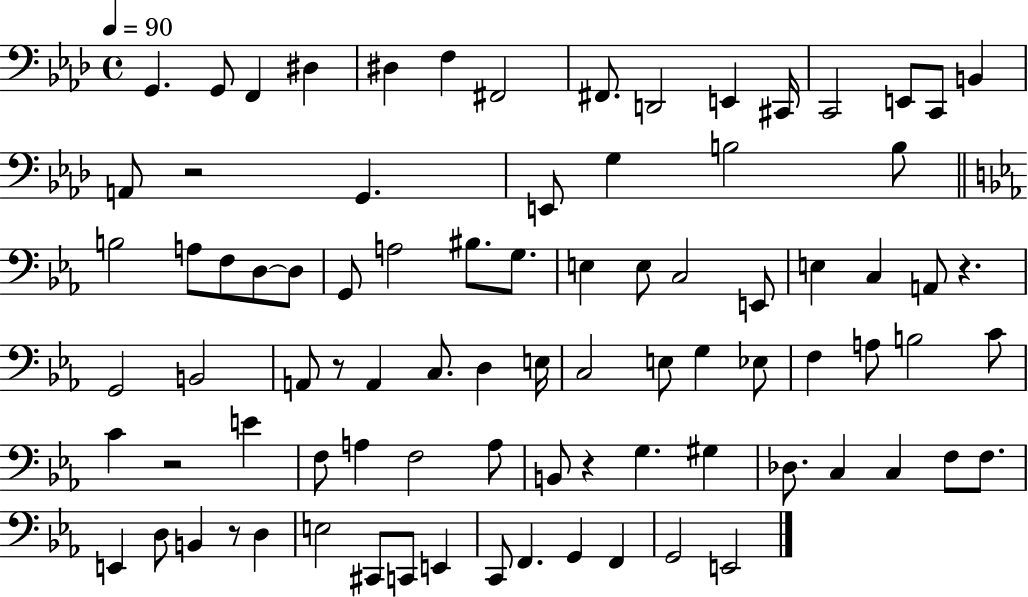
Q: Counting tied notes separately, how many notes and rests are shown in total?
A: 86